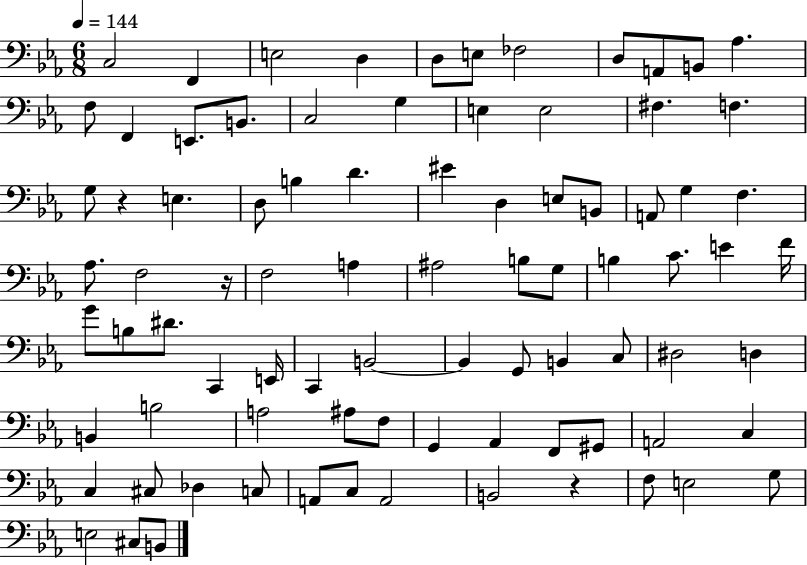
{
  \clef bass
  \numericTimeSignature
  \time 6/8
  \key ees \major
  \tempo 4 = 144
  c2 f,4 | e2 d4 | d8 e8 fes2 | d8 a,8 b,8 aes4. | \break f8 f,4 e,8. b,8. | c2 g4 | e4 e2 | fis4. f4. | \break g8 r4 e4. | d8 b4 d'4. | eis'4 d4 e8 b,8 | a,8 g4 f4. | \break aes8. f2 r16 | f2 a4 | ais2 b8 g8 | b4 c'8. e'4 f'16 | \break g'8 b8 dis'8. c,4 e,16 | c,4 b,2~ | b,4 g,8 b,4 c8 | dis2 d4 | \break b,4 b2 | a2 ais8 f8 | g,4 aes,4 f,8 gis,8 | a,2 c4 | \break c4 cis8 des4 c8 | a,8 c8 a,2 | b,2 r4 | f8 e2 g8 | \break e2 cis8 b,8 | \bar "|."
}